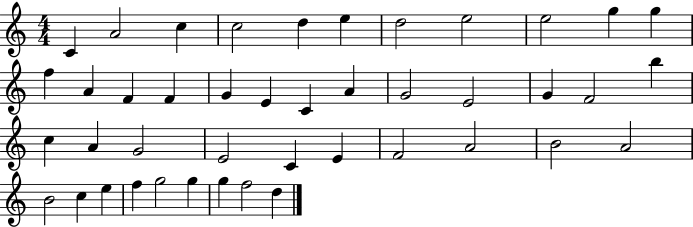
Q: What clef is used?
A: treble